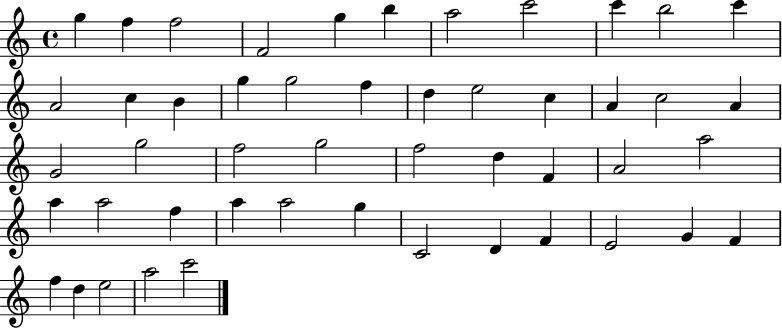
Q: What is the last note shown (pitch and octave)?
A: C6